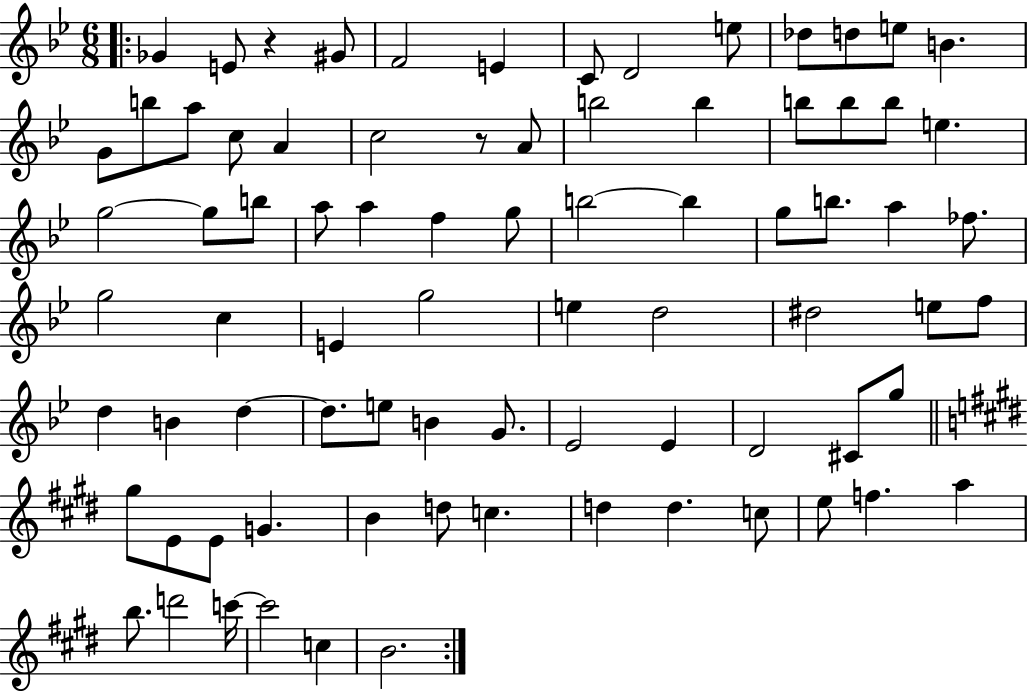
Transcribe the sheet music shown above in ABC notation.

X:1
T:
M:6/8
L:1/8
K:Bb
|: _G2 =E z2 ^G | F4 =E2 | C D4 =e | _d =d =e =B3 |
G =b a c A2 | c4 z A | =b4 =b2 | =b =b =b =e3 |
g4- g =b | a a2 f2 g | =b4- =b2 | g =b3/2 a2 _f3/2 |
g4 c2 | =E2 g4 | =e2 d4 | ^d4 =e f |
d2 =B2 d2- | d3/2 =e =B2 G3/2 | E4 E2 | D4 ^C g ||
K:E
g E E =G3 | B2 =d =c3 | =d2 =d3 =c | e =f3 a2 |
b3/2 =d'4 =c'/2- | =c'4 =c2 | B6 :|